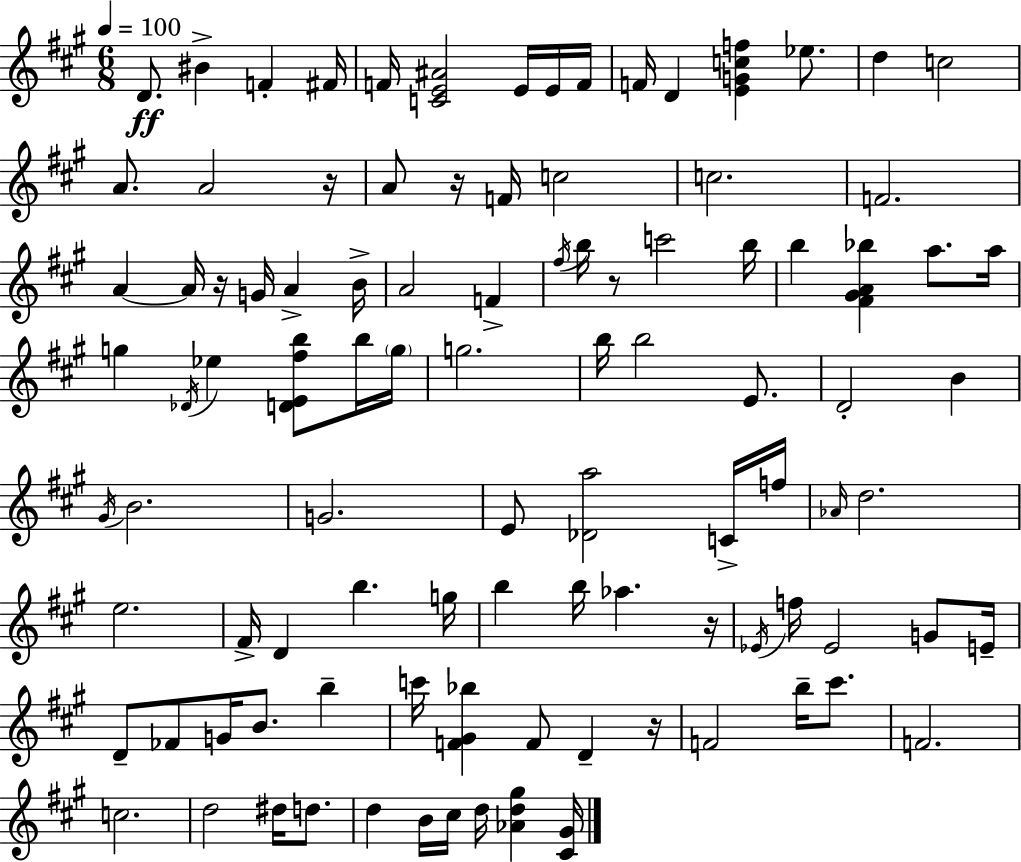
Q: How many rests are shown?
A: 6